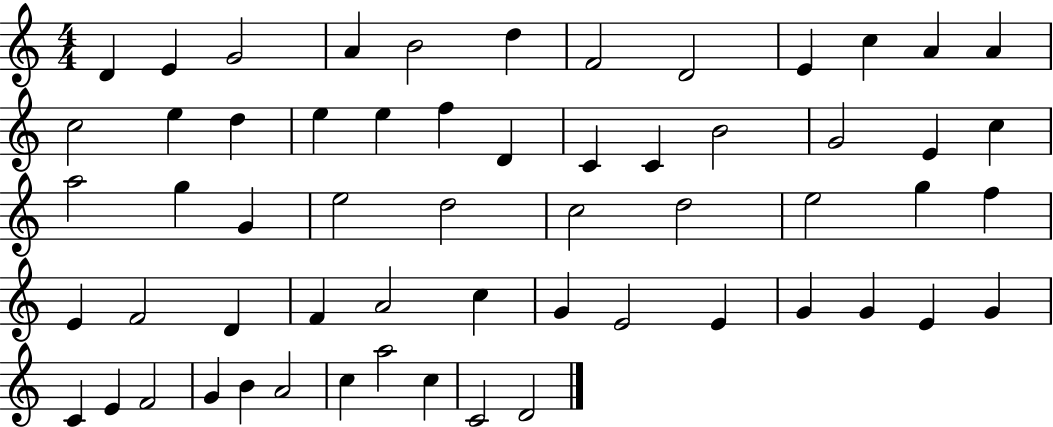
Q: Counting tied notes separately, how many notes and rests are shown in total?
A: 59